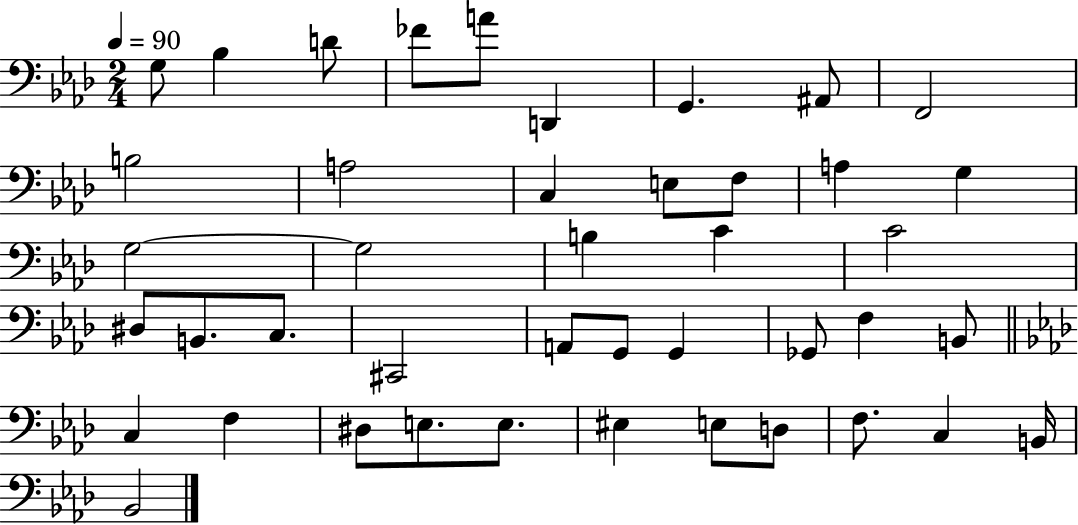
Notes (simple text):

G3/e Bb3/q D4/e Fb4/e A4/e D2/q G2/q. A#2/e F2/h B3/h A3/h C3/q E3/e F3/e A3/q G3/q G3/h G3/h B3/q C4/q C4/h D#3/e B2/e. C3/e. C#2/h A2/e G2/e G2/q Gb2/e F3/q B2/e C3/q F3/q D#3/e E3/e. E3/e. E#3/q E3/e D3/e F3/e. C3/q B2/s Bb2/h